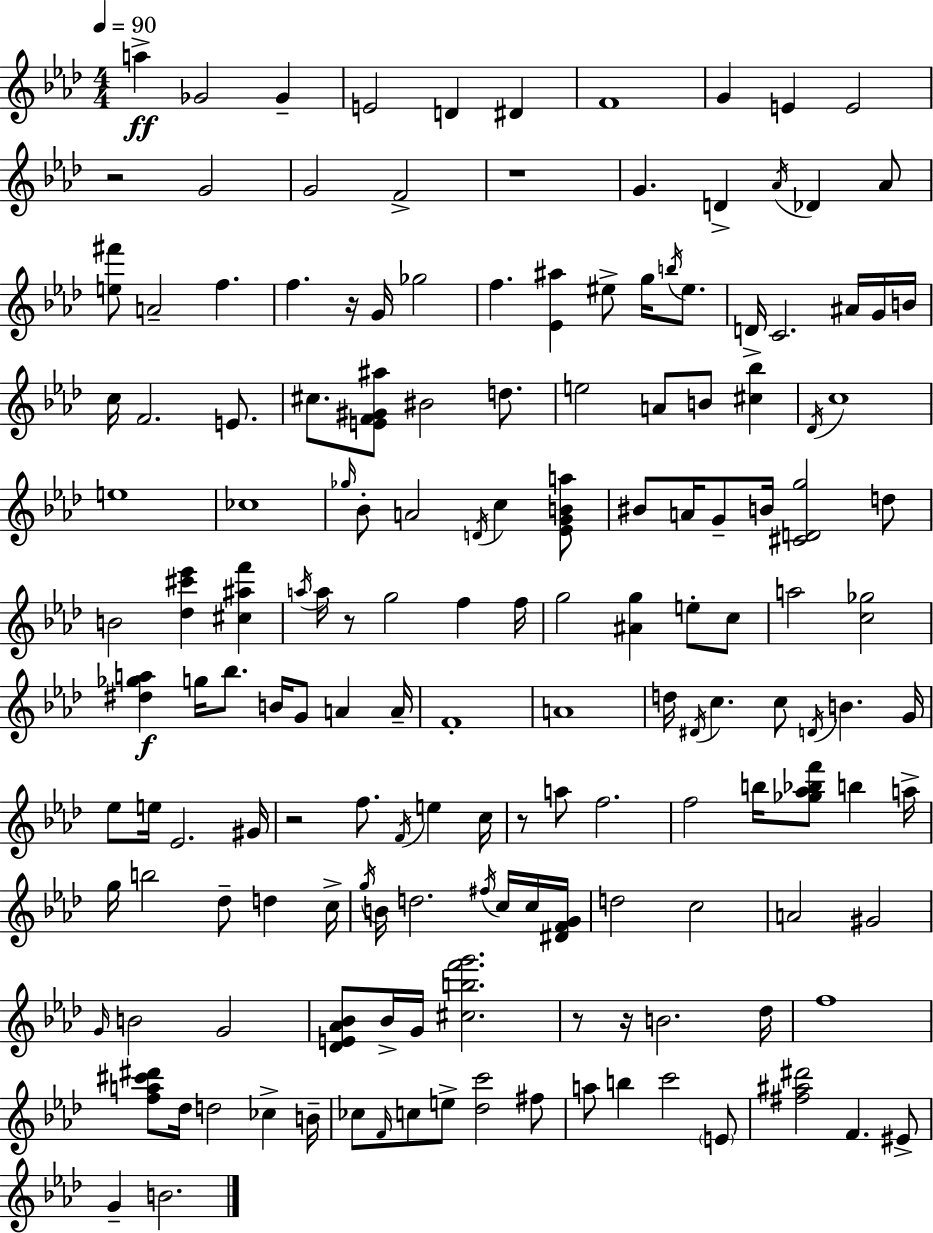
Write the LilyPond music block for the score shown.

{
  \clef treble
  \numericTimeSignature
  \time 4/4
  \key f \minor
  \tempo 4 = 90
  a''4->\ff ges'2 ges'4-- | e'2 d'4 dis'4 | f'1 | g'4 e'4 e'2 | \break r2 g'2 | g'2 f'2-> | r1 | g'4. d'4-> \acciaccatura { aes'16 } des'4 aes'8 | \break <e'' fis'''>8 a'2-- f''4. | f''4. r16 g'16 ges''2 | f''4. <ees' ais''>4 eis''8-> g''16 \acciaccatura { b''16 } eis''8. | d'16-> c'2. ais'16 g'16 b'16 | \break c''16 f'2. e'8. | cis''8. <e' f' gis' ais''>8 bis'2 d''8. | e''2 a'8 b'8 <cis'' bes''>4 | \acciaccatura { des'16 } c''1 | \break e''1 | ces''1 | \grace { ges''16 } bes'8-. a'2 \acciaccatura { d'16 } c''4 <ees' g' b' a''>8 | bis'8 a'16 g'8-- b'16 <cis' d' g''>2 d''8 | \break b'2 <des'' cis''' ees'''>4 <cis'' ais'' f'''>4 | \acciaccatura { a''16 } a''16 r8 g''2 f''4 f''16 | g''2 <ais' g''>4 e''8-. c''8 | a''2 <c'' ges''>2 | \break <dis'' ges'' a''>4\f g''16 bes''8. b'16 g'8 a'4 a'16-- | f'1-. | a'1 | d''16 \acciaccatura { dis'16 } c''4. c''8 \acciaccatura { d'16 } b'4. g'16 | \break ees''8 e''16 ees'2. gis'16 | r2 f''8. \acciaccatura { f'16 } e''4 c''16 | r8 a''8 f''2. | f''2 b''16 <ges'' aes'' bes'' f'''>8 b''4 a''16-> | \break g''16 b''2 des''8-- d''4 c''16-> | \acciaccatura { g''16 } b'16 d''2. \acciaccatura { fis''16 } c''16 c''16 <dis' f' g'>16 | d''2 c''2 | a'2 gis'2 | \break \grace { g'16 } b'2 g'2 | <des' e' aes' bes'>8 bes'16-> g'16 <cis'' b'' f''' g'''>2. | r8 r16 b'2. des''16 | f''1 | \break <f'' a'' cis''' dis'''>8 des''16 d''2 ces''4-> b'16-- | ces''8 \grace { f'16 } c''8 e''8-> <des'' c'''>2 fis''8 | a''8 b''4 c'''2 \parenthesize e'8 | <fis'' ais'' dis'''>2 f'4. eis'8-> | \break g'4-- b'2. | \bar "|."
}